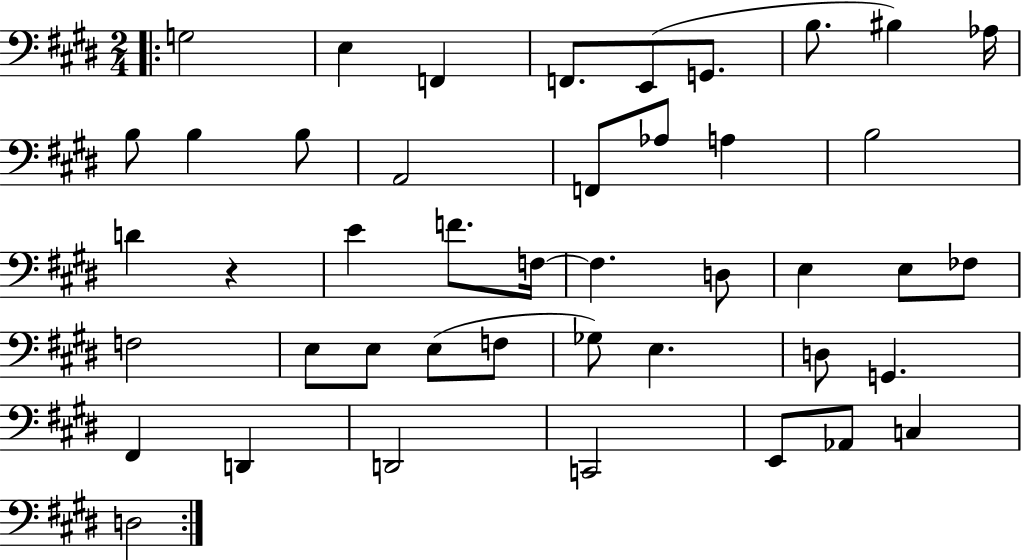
{
  \clef bass
  \numericTimeSignature
  \time 2/4
  \key e \major
  \repeat volta 2 { \bar ".|:" g2 | e4 f,4 | f,8. e,8( g,8. | b8. bis4) aes16 | \break b8 b4 b8 | a,2 | f,8 aes8 a4 | b2 | \break d'4 r4 | e'4 f'8. f16~ | f4. d8 | e4 e8 fes8 | \break f2 | e8 e8 e8( f8 | ges8) e4. | d8 g,4. | \break fis,4 d,4 | d,2 | c,2 | e,8 aes,8 c4 | \break d2 | }
}